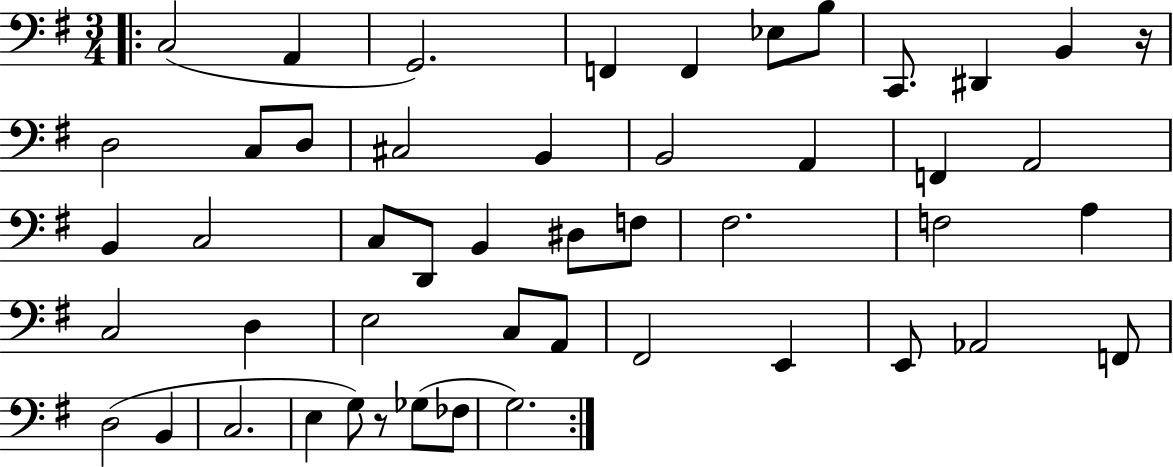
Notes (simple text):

C3/h A2/q G2/h. F2/q F2/q Eb3/e B3/e C2/e. D#2/q B2/q R/s D3/h C3/e D3/e C#3/h B2/q B2/h A2/q F2/q A2/h B2/q C3/h C3/e D2/e B2/q D#3/e F3/e F#3/h. F3/h A3/q C3/h D3/q E3/h C3/e A2/e F#2/h E2/q E2/e Ab2/h F2/e D3/h B2/q C3/h. E3/q G3/e R/e Gb3/e Fb3/e G3/h.